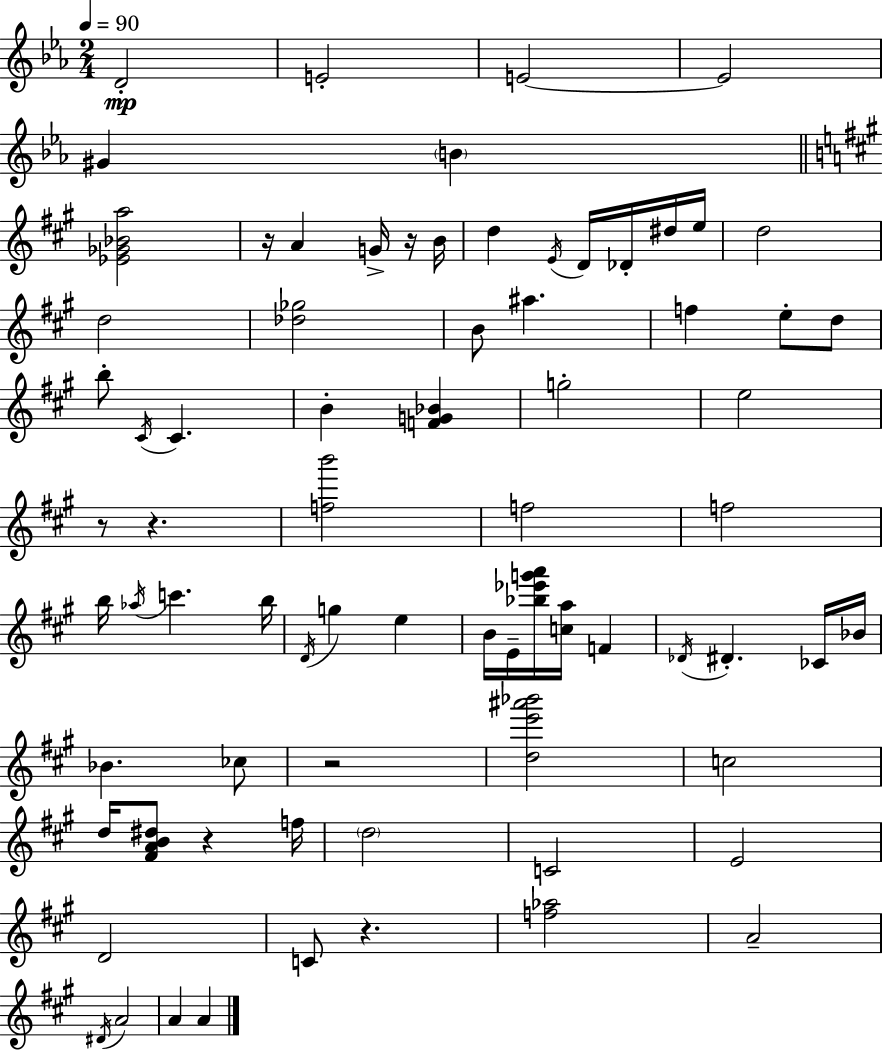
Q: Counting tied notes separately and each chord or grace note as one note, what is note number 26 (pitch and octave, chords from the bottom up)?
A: C#4